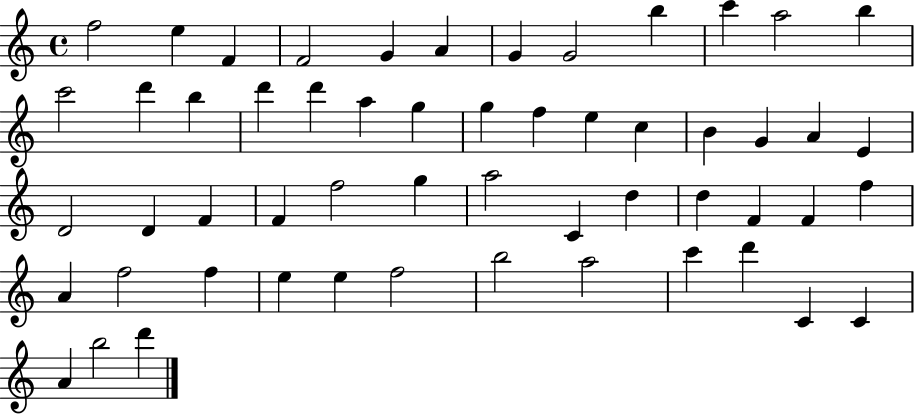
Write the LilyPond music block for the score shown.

{
  \clef treble
  \time 4/4
  \defaultTimeSignature
  \key c \major
  f''2 e''4 f'4 | f'2 g'4 a'4 | g'4 g'2 b''4 | c'''4 a''2 b''4 | \break c'''2 d'''4 b''4 | d'''4 d'''4 a''4 g''4 | g''4 f''4 e''4 c''4 | b'4 g'4 a'4 e'4 | \break d'2 d'4 f'4 | f'4 f''2 g''4 | a''2 c'4 d''4 | d''4 f'4 f'4 f''4 | \break a'4 f''2 f''4 | e''4 e''4 f''2 | b''2 a''2 | c'''4 d'''4 c'4 c'4 | \break a'4 b''2 d'''4 | \bar "|."
}